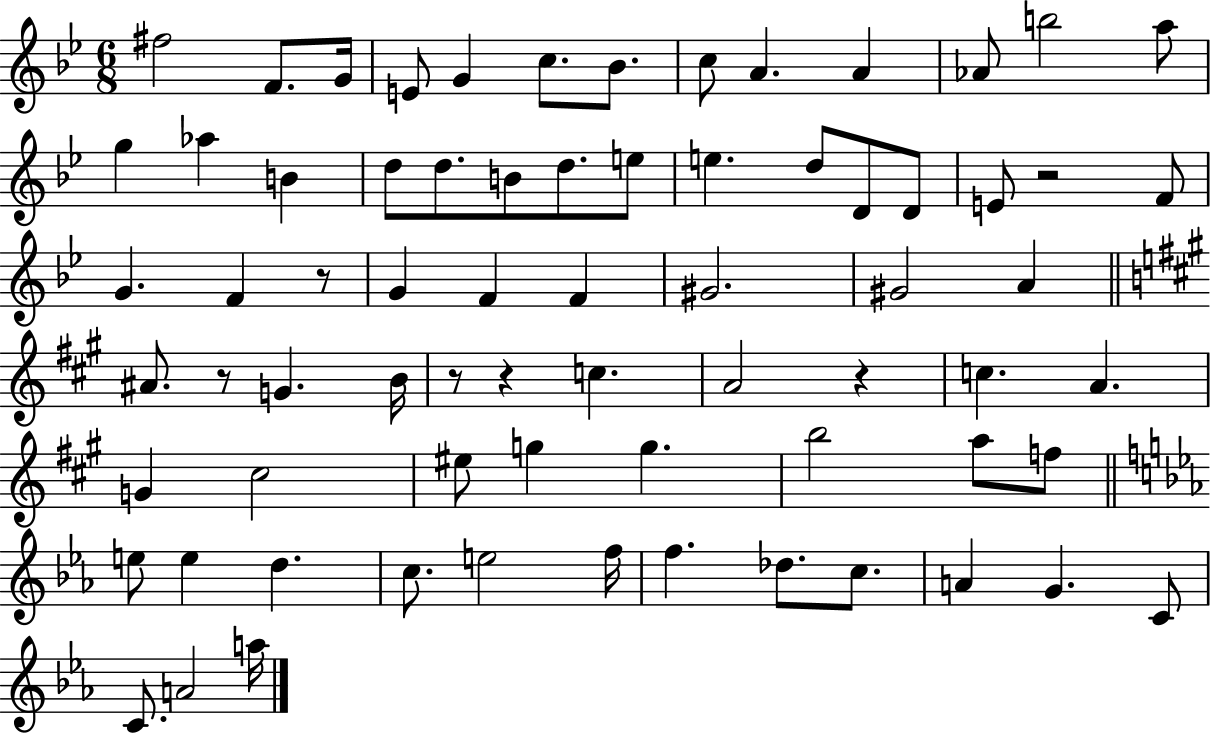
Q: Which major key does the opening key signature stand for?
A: Bb major